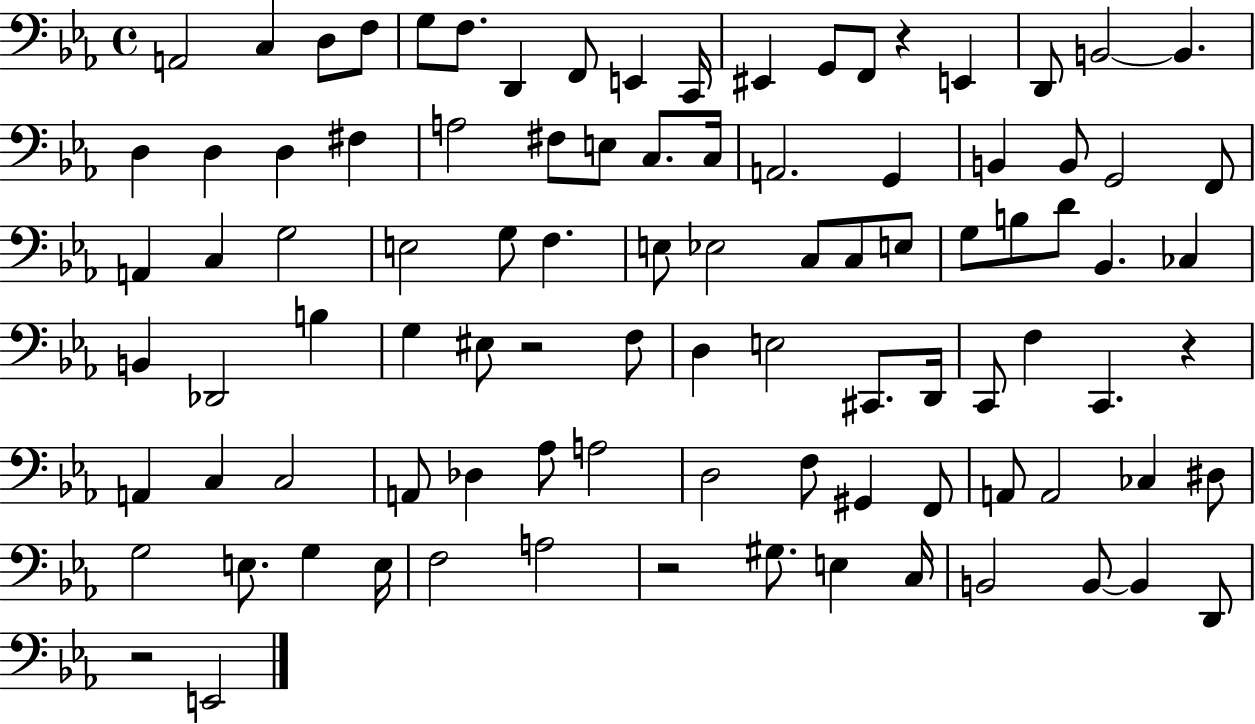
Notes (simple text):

A2/h C3/q D3/e F3/e G3/e F3/e. D2/q F2/e E2/q C2/s E#2/q G2/e F2/e R/q E2/q D2/e B2/h B2/q. D3/q D3/q D3/q F#3/q A3/h F#3/e E3/e C3/e. C3/s A2/h. G2/q B2/q B2/e G2/h F2/e A2/q C3/q G3/h E3/h G3/e F3/q. E3/e Eb3/h C3/e C3/e E3/e G3/e B3/e D4/e Bb2/q. Cb3/q B2/q Db2/h B3/q G3/q E#3/e R/h F3/e D3/q E3/h C#2/e. D2/s C2/e F3/q C2/q. R/q A2/q C3/q C3/h A2/e Db3/q Ab3/e A3/h D3/h F3/e G#2/q F2/e A2/e A2/h Cb3/q D#3/e G3/h E3/e. G3/q E3/s F3/h A3/h R/h G#3/e. E3/q C3/s B2/h B2/e B2/q D2/e R/h E2/h